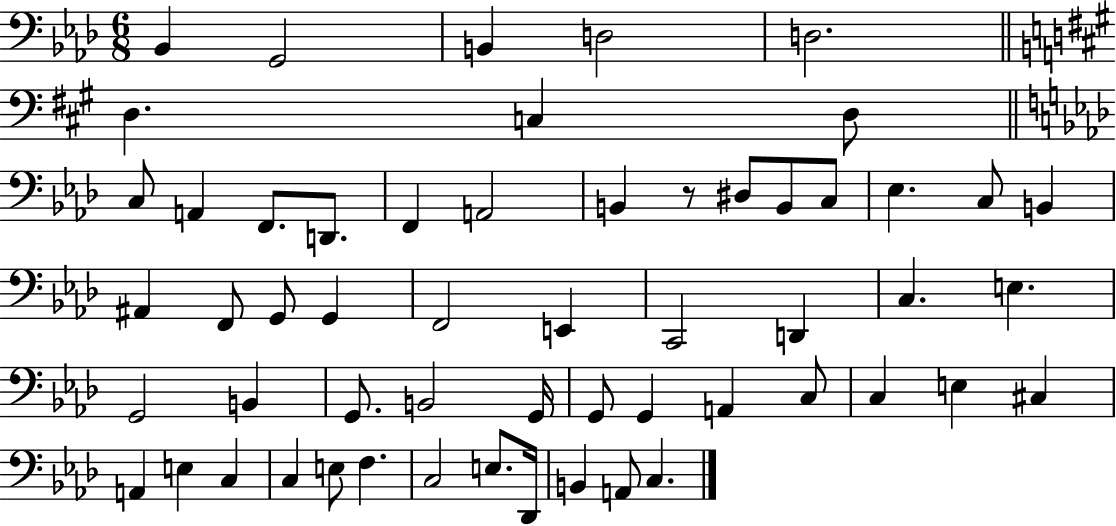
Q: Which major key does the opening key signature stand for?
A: Ab major